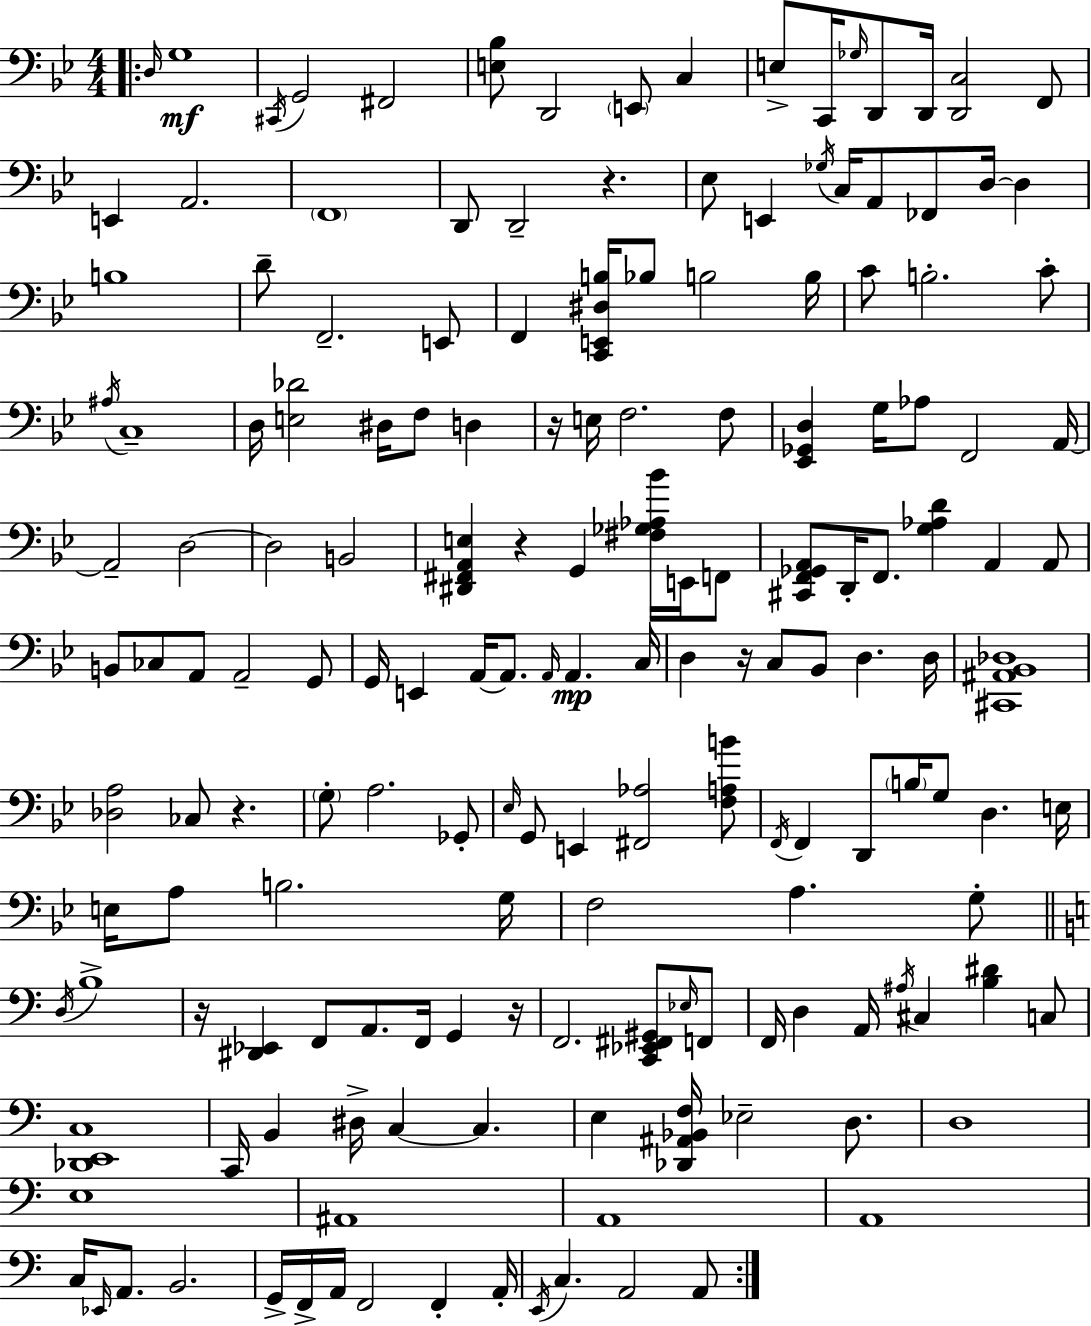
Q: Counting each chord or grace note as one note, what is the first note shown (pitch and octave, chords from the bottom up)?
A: D3